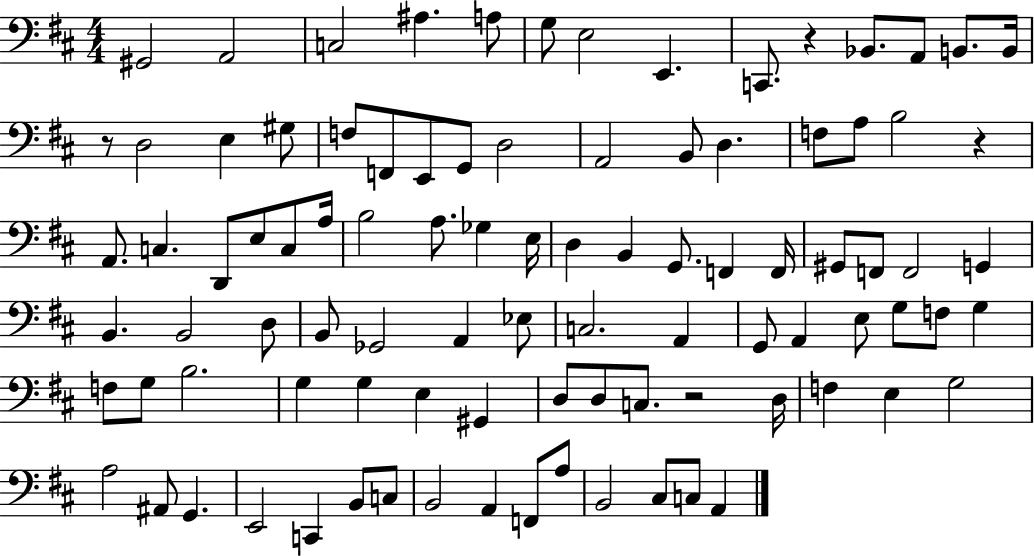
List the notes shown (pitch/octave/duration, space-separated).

G#2/h A2/h C3/h A#3/q. A3/e G3/e E3/h E2/q. C2/e. R/q Bb2/e. A2/e B2/e. B2/s R/e D3/h E3/q G#3/e F3/e F2/e E2/e G2/e D3/h A2/h B2/e D3/q. F3/e A3/e B3/h R/q A2/e. C3/q. D2/e E3/e C3/e A3/s B3/h A3/e. Gb3/q E3/s D3/q B2/q G2/e. F2/q F2/s G#2/e F2/e F2/h G2/q B2/q. B2/h D3/e B2/e Gb2/h A2/q Eb3/e C3/h. A2/q G2/e A2/q E3/e G3/e F3/e G3/q F3/e G3/e B3/h. G3/q G3/q E3/q G#2/q D3/e D3/e C3/e. R/h D3/s F3/q E3/q G3/h A3/h A#2/e G2/q. E2/h C2/q B2/e C3/e B2/h A2/q F2/e A3/e B2/h C#3/e C3/e A2/q